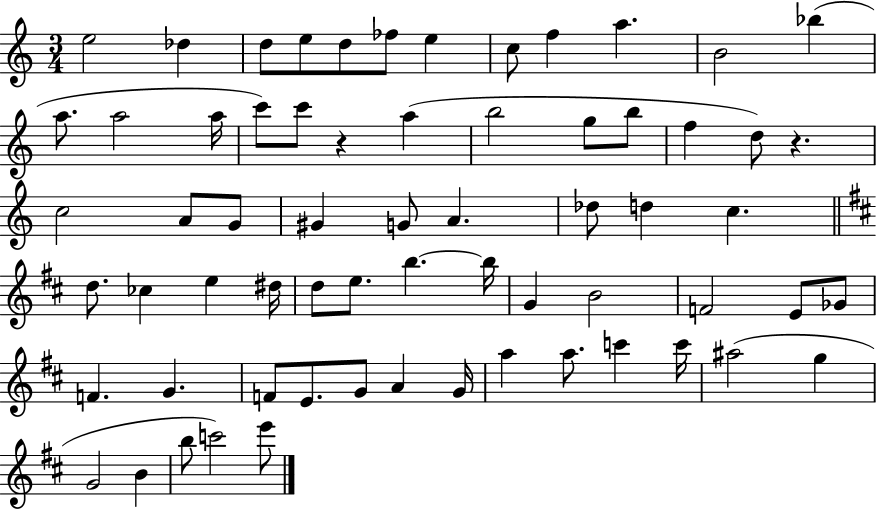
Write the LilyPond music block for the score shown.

{
  \clef treble
  \numericTimeSignature
  \time 3/4
  \key c \major
  e''2 des''4 | d''8 e''8 d''8 fes''8 e''4 | c''8 f''4 a''4. | b'2 bes''4( | \break a''8. a''2 a''16 | c'''8) c'''8 r4 a''4( | b''2 g''8 b''8 | f''4 d''8) r4. | \break c''2 a'8 g'8 | gis'4 g'8 a'4. | des''8 d''4 c''4. | \bar "||" \break \key b \minor d''8. ces''4 e''4 dis''16 | d''8 e''8. b''4.~ b''16 | g'4 b'2 | f'2 e'8 ges'8 | \break f'4. g'4. | f'8 e'8. g'8 a'4 g'16 | a''4 a''8. c'''4 c'''16 | ais''2( g''4 | \break g'2 b'4 | b''8 c'''2) e'''8 | \bar "|."
}